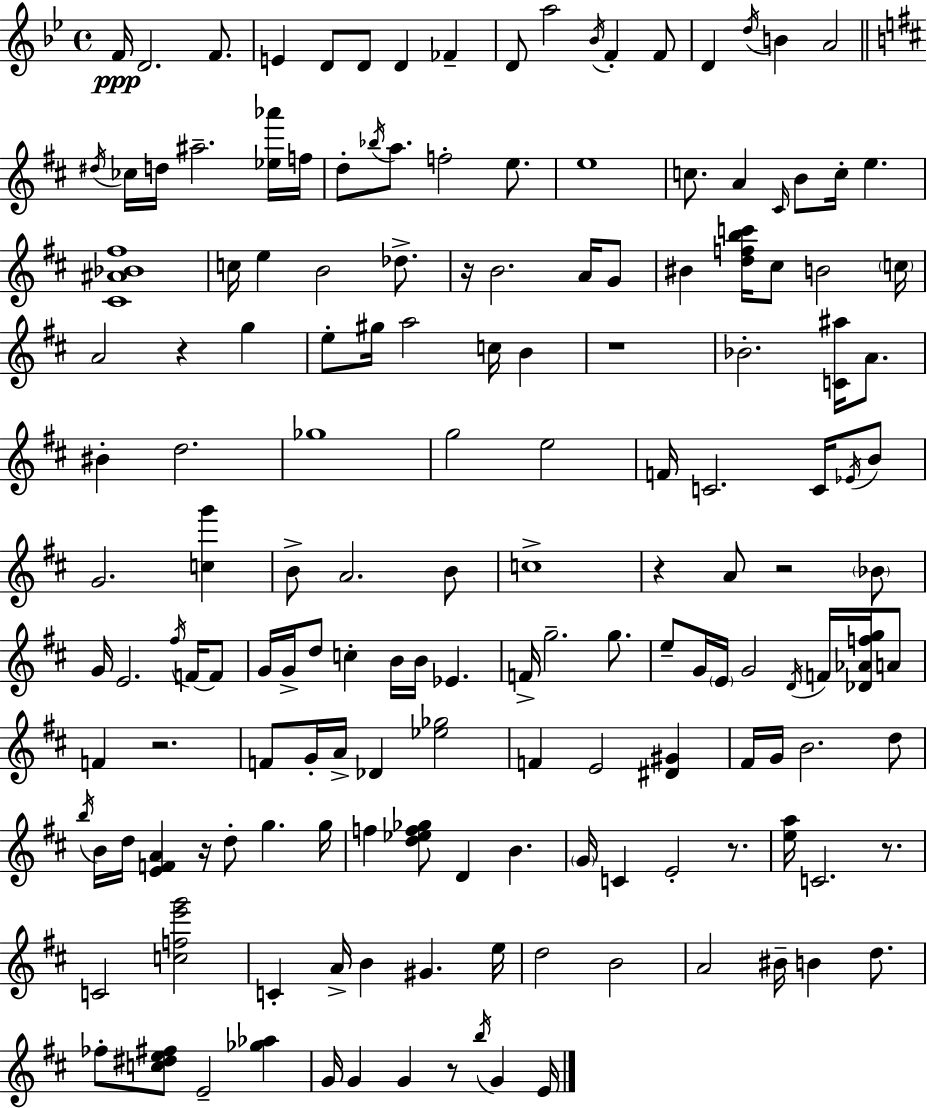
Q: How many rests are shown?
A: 10